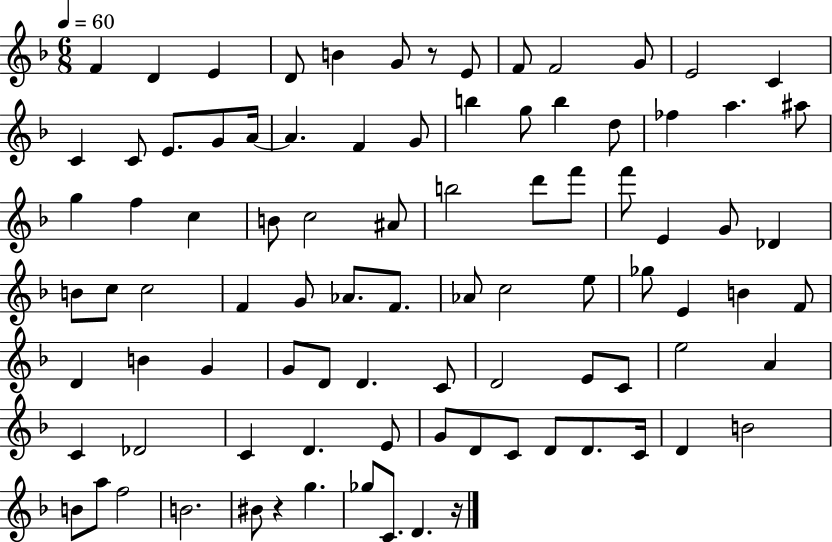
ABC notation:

X:1
T:
M:6/8
L:1/8
Q:1/4=60
K:F
F2 D2 E2 | D =B2 G z E | F F4 G | E4 C2 |
C2 C E3/2 G A/2- | A3 F2 G | =b2 g =b2 d | _f2 a3 ^a |
g2 f2 c2 | =B c4 ^A | =b4 d' f' | f' E2 G _D2 |
=B c c4 | F2 G _A3/2 F3/2 | _A c4 e | _g E2 =B2 F |
D2 =B2 G2 | G D D3 C | D4 E C | e4 A2 |
C2 _D4 | C2 D3 E | G D C D D3/2 C/2 | D2 =B4 |
=B a f4 | =B6 | ^B z2 g3 | _g C3/2 D3 z/2 |]